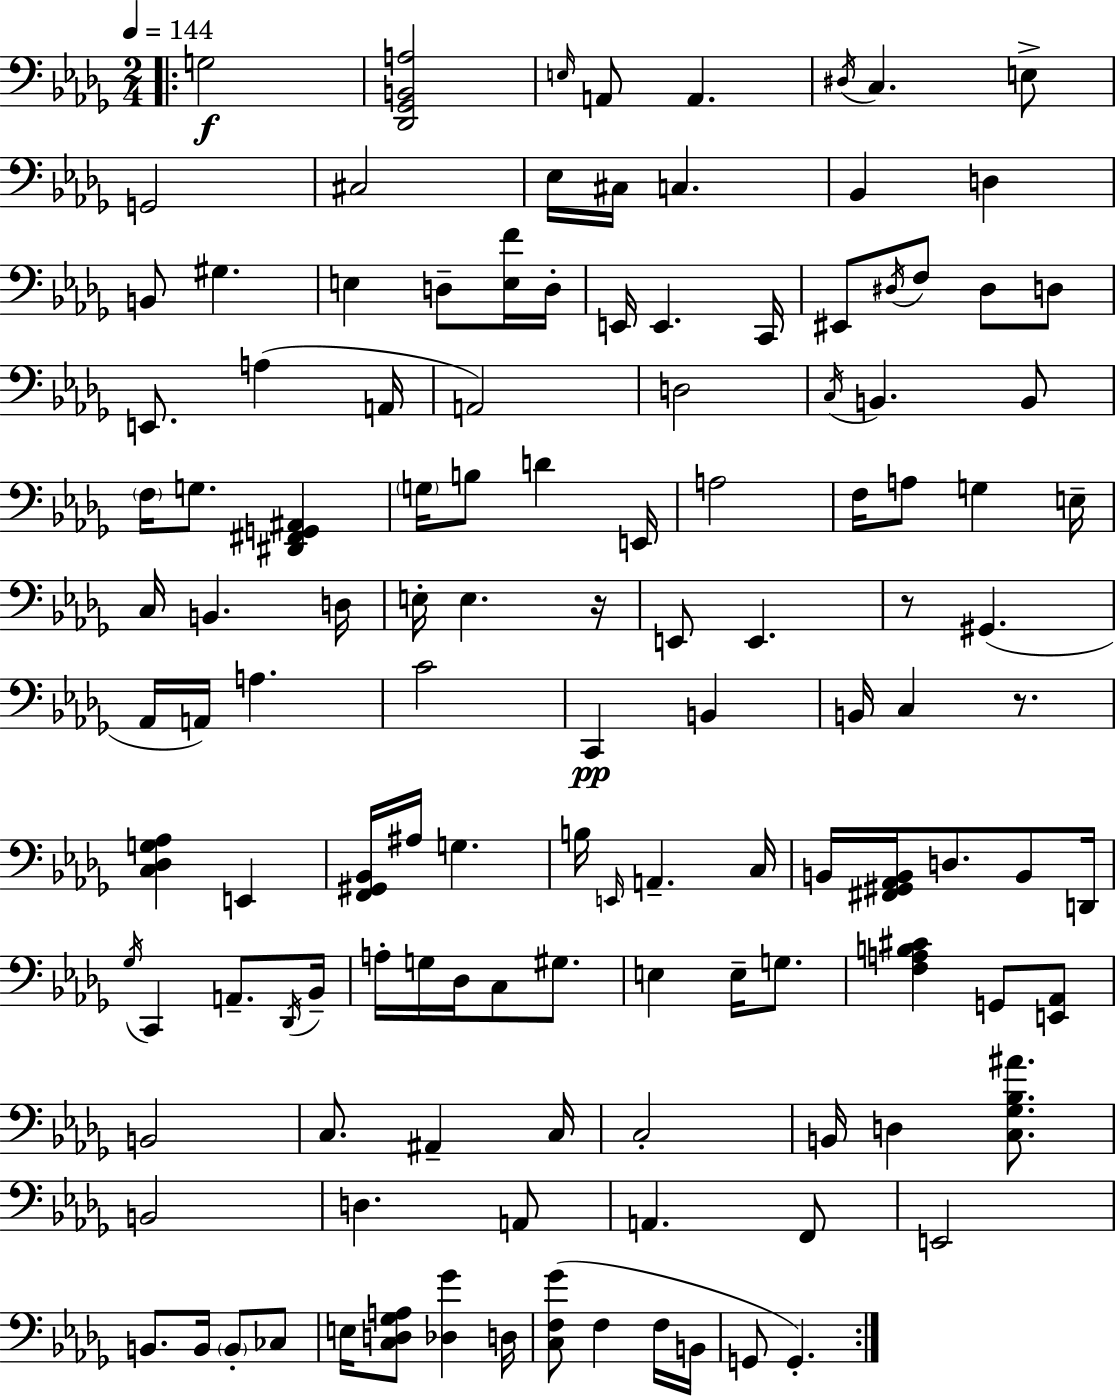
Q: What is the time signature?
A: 2/4